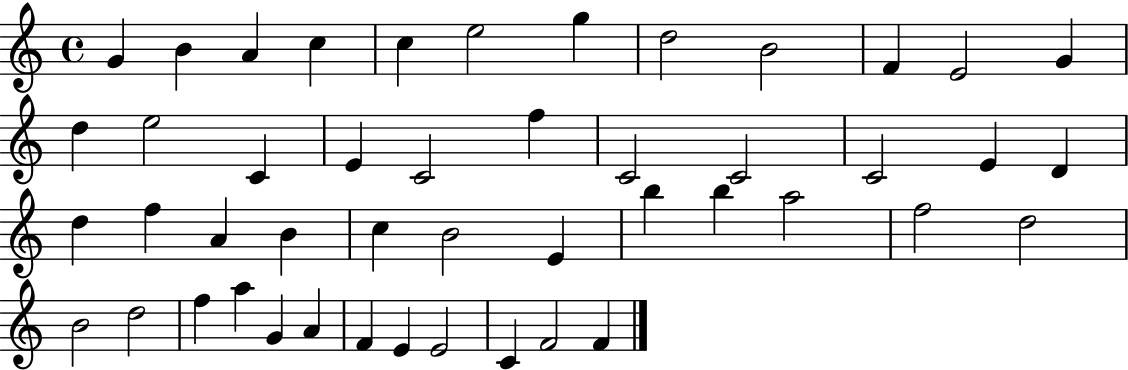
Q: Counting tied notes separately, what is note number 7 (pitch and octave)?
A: G5